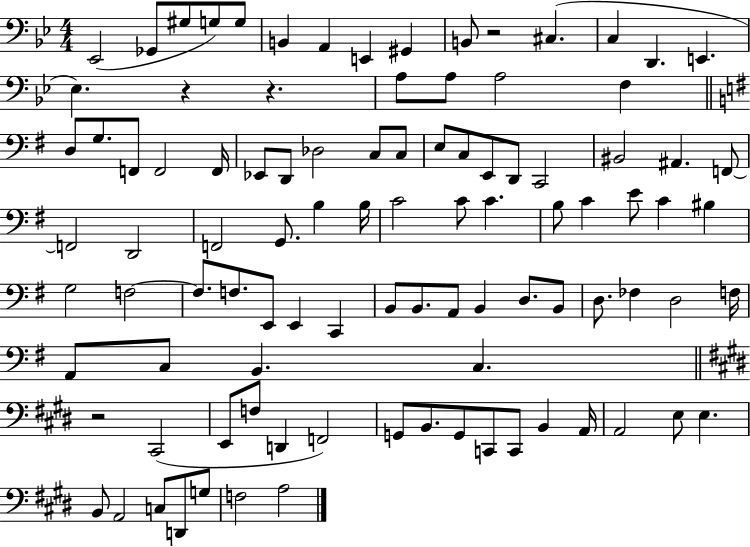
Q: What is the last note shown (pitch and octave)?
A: A3